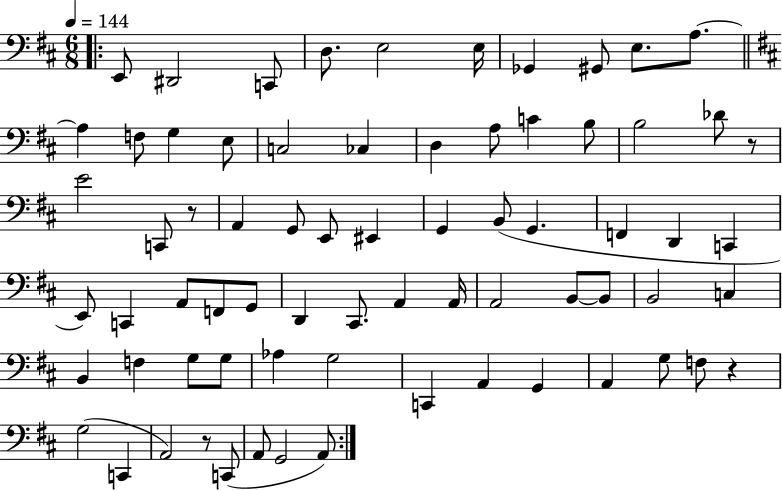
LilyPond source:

{
  \clef bass
  \numericTimeSignature
  \time 6/8
  \key d \major
  \tempo 4 = 144
  \repeat volta 2 { \bar ".|:" e,8 dis,2 c,8 | d8. e2 e16 | ges,4 gis,8 e8. a8.~ | \bar "||" \break \key b \minor a4 f8 g4 e8 | c2 ces4 | d4 a8 c'4 b8 | b2 des'8 r8 | \break e'2 c,8 r8 | a,4 g,8 e,8 eis,4 | g,4 b,8( g,4. | f,4 d,4 c,4 | \break e,8) c,4 a,8 f,8 g,8 | d,4 cis,8. a,4 a,16 | a,2 b,8~ b,8 | b,2 c4 | \break b,4 f4 g8 g8 | aes4 g2 | c,4 a,4 g,4 | a,4 g8 f8 r4 | \break g2( c,4 | a,2) r8 c,8( | a,8 g,2 a,8) | }
}